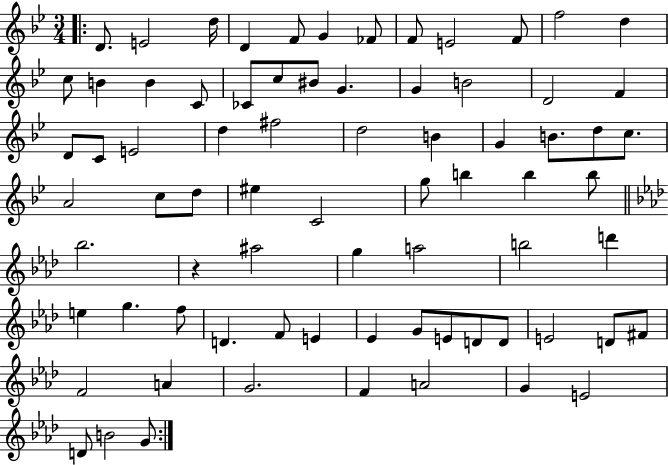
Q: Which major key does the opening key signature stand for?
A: Bb major